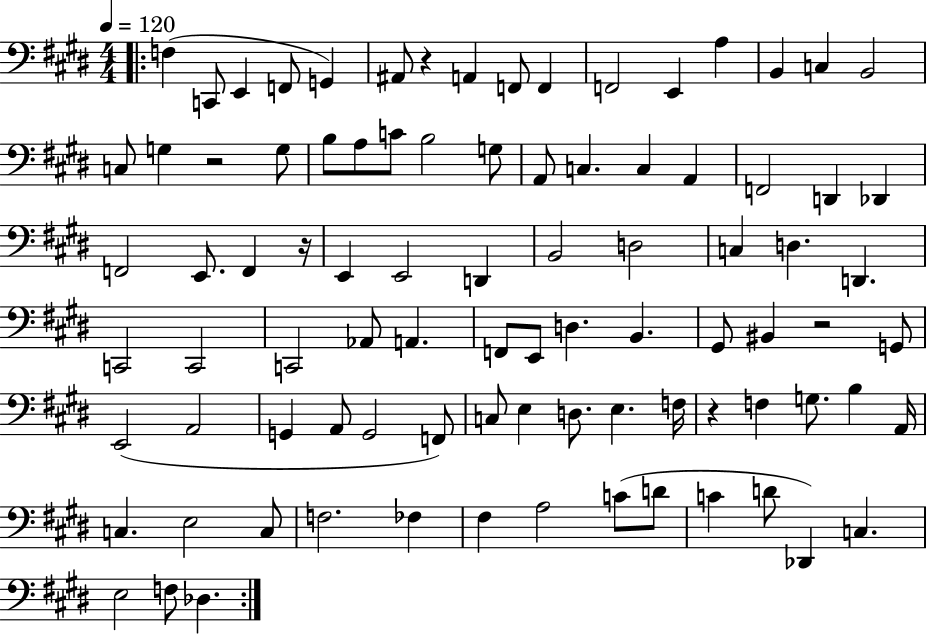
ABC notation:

X:1
T:
M:4/4
L:1/8
Q:1/4=120
K:E clef=bass
|: (=F,2 =C,, E,,2 =F,, =G,,2) | ^A,, z2 =A,,2 =F,, =F,,2 | =F,,4 E,,2 A,2 | B,,2 =C,2 B,,4 |
=C, =G,2 z4 =G, | B, A, =C B,4 =G, | A,, =C,3 =C,2 A,,2 | =F,,4 =D,,2 _D,,2 |
=F,,4 E,,3/2 =F,,2 z/2 | E,,2 E,,4 =D,,2 | B,,4 =D,4 | =C,2 =D,3 =D,,3 |
=C,,4 =C,,4 | =C,,4 _A,, =A,,3 | =F,, E,, =D,3 B,,3 | G,, ^B,,2 z4 =G,, |
(E,,4 A,,4 | =G,,2 A,, =G,,4 =F,,) | =C, E,2 =D,3/2 E,3 =F,/2 | z2 =F,2 =G,3/2 B,2 A,,/2 |
=C,3 E,4 =C, | =F,6 _F,2 | F,2 A,4 (=C =D | =C2 =D _D,,2) =C,3 |
E,4 =F, _D,3 :|